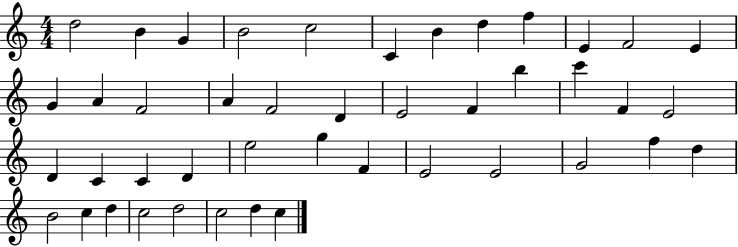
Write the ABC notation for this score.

X:1
T:
M:4/4
L:1/8
K:C
d4 B2 G2 | B4 c4 | C2 B2 d2 f2 | E2 F4 E2 |
G2 A2 F4 | A2 F4 D2 | E4 F2 b2 | c'2 F2 E4 |
D2 C2 C2 D2 | e4 g2 F2 | E4 E4 | G4 f2 d2 |
B4 c2 d2 | c4 d4 | c4 d2 c2 |]